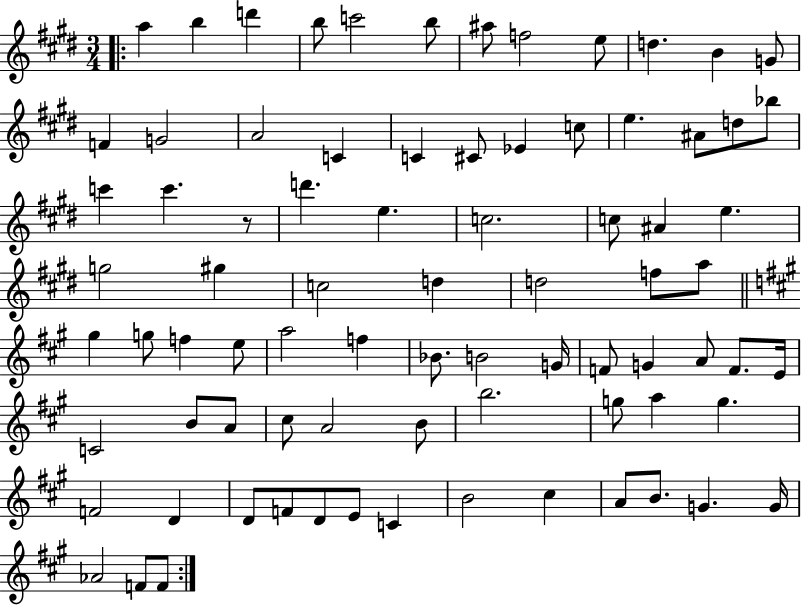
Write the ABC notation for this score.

X:1
T:
M:3/4
L:1/8
K:E
|: a2 b2 =d'2 | b =c'4 b | ^a =f4 e | =d3 B2 =G |
=F2 =G4 | A4 =C2 | =C2 ^C _E2 =c | e3 ^A =d _b |
=c'2 =c'3 z | =d'3 e3 | =c6 | =c ^A2 e3 |
=g4 ^g2 | =c4 =d2 | =d4 =f a ||
K:A
g2 =g =f2 e | a4 =f2 | _B3/2 =B4 =G/2 | =F =G2 A =F3/2 E/2 |
=C4 B A | c A4 B | b6 | =g a2 =g3 |
=F4 D2 | D =F D E =C2 | B4 c2 | A B3/2 =G3 =G/2 |
_A4 =F =F :|